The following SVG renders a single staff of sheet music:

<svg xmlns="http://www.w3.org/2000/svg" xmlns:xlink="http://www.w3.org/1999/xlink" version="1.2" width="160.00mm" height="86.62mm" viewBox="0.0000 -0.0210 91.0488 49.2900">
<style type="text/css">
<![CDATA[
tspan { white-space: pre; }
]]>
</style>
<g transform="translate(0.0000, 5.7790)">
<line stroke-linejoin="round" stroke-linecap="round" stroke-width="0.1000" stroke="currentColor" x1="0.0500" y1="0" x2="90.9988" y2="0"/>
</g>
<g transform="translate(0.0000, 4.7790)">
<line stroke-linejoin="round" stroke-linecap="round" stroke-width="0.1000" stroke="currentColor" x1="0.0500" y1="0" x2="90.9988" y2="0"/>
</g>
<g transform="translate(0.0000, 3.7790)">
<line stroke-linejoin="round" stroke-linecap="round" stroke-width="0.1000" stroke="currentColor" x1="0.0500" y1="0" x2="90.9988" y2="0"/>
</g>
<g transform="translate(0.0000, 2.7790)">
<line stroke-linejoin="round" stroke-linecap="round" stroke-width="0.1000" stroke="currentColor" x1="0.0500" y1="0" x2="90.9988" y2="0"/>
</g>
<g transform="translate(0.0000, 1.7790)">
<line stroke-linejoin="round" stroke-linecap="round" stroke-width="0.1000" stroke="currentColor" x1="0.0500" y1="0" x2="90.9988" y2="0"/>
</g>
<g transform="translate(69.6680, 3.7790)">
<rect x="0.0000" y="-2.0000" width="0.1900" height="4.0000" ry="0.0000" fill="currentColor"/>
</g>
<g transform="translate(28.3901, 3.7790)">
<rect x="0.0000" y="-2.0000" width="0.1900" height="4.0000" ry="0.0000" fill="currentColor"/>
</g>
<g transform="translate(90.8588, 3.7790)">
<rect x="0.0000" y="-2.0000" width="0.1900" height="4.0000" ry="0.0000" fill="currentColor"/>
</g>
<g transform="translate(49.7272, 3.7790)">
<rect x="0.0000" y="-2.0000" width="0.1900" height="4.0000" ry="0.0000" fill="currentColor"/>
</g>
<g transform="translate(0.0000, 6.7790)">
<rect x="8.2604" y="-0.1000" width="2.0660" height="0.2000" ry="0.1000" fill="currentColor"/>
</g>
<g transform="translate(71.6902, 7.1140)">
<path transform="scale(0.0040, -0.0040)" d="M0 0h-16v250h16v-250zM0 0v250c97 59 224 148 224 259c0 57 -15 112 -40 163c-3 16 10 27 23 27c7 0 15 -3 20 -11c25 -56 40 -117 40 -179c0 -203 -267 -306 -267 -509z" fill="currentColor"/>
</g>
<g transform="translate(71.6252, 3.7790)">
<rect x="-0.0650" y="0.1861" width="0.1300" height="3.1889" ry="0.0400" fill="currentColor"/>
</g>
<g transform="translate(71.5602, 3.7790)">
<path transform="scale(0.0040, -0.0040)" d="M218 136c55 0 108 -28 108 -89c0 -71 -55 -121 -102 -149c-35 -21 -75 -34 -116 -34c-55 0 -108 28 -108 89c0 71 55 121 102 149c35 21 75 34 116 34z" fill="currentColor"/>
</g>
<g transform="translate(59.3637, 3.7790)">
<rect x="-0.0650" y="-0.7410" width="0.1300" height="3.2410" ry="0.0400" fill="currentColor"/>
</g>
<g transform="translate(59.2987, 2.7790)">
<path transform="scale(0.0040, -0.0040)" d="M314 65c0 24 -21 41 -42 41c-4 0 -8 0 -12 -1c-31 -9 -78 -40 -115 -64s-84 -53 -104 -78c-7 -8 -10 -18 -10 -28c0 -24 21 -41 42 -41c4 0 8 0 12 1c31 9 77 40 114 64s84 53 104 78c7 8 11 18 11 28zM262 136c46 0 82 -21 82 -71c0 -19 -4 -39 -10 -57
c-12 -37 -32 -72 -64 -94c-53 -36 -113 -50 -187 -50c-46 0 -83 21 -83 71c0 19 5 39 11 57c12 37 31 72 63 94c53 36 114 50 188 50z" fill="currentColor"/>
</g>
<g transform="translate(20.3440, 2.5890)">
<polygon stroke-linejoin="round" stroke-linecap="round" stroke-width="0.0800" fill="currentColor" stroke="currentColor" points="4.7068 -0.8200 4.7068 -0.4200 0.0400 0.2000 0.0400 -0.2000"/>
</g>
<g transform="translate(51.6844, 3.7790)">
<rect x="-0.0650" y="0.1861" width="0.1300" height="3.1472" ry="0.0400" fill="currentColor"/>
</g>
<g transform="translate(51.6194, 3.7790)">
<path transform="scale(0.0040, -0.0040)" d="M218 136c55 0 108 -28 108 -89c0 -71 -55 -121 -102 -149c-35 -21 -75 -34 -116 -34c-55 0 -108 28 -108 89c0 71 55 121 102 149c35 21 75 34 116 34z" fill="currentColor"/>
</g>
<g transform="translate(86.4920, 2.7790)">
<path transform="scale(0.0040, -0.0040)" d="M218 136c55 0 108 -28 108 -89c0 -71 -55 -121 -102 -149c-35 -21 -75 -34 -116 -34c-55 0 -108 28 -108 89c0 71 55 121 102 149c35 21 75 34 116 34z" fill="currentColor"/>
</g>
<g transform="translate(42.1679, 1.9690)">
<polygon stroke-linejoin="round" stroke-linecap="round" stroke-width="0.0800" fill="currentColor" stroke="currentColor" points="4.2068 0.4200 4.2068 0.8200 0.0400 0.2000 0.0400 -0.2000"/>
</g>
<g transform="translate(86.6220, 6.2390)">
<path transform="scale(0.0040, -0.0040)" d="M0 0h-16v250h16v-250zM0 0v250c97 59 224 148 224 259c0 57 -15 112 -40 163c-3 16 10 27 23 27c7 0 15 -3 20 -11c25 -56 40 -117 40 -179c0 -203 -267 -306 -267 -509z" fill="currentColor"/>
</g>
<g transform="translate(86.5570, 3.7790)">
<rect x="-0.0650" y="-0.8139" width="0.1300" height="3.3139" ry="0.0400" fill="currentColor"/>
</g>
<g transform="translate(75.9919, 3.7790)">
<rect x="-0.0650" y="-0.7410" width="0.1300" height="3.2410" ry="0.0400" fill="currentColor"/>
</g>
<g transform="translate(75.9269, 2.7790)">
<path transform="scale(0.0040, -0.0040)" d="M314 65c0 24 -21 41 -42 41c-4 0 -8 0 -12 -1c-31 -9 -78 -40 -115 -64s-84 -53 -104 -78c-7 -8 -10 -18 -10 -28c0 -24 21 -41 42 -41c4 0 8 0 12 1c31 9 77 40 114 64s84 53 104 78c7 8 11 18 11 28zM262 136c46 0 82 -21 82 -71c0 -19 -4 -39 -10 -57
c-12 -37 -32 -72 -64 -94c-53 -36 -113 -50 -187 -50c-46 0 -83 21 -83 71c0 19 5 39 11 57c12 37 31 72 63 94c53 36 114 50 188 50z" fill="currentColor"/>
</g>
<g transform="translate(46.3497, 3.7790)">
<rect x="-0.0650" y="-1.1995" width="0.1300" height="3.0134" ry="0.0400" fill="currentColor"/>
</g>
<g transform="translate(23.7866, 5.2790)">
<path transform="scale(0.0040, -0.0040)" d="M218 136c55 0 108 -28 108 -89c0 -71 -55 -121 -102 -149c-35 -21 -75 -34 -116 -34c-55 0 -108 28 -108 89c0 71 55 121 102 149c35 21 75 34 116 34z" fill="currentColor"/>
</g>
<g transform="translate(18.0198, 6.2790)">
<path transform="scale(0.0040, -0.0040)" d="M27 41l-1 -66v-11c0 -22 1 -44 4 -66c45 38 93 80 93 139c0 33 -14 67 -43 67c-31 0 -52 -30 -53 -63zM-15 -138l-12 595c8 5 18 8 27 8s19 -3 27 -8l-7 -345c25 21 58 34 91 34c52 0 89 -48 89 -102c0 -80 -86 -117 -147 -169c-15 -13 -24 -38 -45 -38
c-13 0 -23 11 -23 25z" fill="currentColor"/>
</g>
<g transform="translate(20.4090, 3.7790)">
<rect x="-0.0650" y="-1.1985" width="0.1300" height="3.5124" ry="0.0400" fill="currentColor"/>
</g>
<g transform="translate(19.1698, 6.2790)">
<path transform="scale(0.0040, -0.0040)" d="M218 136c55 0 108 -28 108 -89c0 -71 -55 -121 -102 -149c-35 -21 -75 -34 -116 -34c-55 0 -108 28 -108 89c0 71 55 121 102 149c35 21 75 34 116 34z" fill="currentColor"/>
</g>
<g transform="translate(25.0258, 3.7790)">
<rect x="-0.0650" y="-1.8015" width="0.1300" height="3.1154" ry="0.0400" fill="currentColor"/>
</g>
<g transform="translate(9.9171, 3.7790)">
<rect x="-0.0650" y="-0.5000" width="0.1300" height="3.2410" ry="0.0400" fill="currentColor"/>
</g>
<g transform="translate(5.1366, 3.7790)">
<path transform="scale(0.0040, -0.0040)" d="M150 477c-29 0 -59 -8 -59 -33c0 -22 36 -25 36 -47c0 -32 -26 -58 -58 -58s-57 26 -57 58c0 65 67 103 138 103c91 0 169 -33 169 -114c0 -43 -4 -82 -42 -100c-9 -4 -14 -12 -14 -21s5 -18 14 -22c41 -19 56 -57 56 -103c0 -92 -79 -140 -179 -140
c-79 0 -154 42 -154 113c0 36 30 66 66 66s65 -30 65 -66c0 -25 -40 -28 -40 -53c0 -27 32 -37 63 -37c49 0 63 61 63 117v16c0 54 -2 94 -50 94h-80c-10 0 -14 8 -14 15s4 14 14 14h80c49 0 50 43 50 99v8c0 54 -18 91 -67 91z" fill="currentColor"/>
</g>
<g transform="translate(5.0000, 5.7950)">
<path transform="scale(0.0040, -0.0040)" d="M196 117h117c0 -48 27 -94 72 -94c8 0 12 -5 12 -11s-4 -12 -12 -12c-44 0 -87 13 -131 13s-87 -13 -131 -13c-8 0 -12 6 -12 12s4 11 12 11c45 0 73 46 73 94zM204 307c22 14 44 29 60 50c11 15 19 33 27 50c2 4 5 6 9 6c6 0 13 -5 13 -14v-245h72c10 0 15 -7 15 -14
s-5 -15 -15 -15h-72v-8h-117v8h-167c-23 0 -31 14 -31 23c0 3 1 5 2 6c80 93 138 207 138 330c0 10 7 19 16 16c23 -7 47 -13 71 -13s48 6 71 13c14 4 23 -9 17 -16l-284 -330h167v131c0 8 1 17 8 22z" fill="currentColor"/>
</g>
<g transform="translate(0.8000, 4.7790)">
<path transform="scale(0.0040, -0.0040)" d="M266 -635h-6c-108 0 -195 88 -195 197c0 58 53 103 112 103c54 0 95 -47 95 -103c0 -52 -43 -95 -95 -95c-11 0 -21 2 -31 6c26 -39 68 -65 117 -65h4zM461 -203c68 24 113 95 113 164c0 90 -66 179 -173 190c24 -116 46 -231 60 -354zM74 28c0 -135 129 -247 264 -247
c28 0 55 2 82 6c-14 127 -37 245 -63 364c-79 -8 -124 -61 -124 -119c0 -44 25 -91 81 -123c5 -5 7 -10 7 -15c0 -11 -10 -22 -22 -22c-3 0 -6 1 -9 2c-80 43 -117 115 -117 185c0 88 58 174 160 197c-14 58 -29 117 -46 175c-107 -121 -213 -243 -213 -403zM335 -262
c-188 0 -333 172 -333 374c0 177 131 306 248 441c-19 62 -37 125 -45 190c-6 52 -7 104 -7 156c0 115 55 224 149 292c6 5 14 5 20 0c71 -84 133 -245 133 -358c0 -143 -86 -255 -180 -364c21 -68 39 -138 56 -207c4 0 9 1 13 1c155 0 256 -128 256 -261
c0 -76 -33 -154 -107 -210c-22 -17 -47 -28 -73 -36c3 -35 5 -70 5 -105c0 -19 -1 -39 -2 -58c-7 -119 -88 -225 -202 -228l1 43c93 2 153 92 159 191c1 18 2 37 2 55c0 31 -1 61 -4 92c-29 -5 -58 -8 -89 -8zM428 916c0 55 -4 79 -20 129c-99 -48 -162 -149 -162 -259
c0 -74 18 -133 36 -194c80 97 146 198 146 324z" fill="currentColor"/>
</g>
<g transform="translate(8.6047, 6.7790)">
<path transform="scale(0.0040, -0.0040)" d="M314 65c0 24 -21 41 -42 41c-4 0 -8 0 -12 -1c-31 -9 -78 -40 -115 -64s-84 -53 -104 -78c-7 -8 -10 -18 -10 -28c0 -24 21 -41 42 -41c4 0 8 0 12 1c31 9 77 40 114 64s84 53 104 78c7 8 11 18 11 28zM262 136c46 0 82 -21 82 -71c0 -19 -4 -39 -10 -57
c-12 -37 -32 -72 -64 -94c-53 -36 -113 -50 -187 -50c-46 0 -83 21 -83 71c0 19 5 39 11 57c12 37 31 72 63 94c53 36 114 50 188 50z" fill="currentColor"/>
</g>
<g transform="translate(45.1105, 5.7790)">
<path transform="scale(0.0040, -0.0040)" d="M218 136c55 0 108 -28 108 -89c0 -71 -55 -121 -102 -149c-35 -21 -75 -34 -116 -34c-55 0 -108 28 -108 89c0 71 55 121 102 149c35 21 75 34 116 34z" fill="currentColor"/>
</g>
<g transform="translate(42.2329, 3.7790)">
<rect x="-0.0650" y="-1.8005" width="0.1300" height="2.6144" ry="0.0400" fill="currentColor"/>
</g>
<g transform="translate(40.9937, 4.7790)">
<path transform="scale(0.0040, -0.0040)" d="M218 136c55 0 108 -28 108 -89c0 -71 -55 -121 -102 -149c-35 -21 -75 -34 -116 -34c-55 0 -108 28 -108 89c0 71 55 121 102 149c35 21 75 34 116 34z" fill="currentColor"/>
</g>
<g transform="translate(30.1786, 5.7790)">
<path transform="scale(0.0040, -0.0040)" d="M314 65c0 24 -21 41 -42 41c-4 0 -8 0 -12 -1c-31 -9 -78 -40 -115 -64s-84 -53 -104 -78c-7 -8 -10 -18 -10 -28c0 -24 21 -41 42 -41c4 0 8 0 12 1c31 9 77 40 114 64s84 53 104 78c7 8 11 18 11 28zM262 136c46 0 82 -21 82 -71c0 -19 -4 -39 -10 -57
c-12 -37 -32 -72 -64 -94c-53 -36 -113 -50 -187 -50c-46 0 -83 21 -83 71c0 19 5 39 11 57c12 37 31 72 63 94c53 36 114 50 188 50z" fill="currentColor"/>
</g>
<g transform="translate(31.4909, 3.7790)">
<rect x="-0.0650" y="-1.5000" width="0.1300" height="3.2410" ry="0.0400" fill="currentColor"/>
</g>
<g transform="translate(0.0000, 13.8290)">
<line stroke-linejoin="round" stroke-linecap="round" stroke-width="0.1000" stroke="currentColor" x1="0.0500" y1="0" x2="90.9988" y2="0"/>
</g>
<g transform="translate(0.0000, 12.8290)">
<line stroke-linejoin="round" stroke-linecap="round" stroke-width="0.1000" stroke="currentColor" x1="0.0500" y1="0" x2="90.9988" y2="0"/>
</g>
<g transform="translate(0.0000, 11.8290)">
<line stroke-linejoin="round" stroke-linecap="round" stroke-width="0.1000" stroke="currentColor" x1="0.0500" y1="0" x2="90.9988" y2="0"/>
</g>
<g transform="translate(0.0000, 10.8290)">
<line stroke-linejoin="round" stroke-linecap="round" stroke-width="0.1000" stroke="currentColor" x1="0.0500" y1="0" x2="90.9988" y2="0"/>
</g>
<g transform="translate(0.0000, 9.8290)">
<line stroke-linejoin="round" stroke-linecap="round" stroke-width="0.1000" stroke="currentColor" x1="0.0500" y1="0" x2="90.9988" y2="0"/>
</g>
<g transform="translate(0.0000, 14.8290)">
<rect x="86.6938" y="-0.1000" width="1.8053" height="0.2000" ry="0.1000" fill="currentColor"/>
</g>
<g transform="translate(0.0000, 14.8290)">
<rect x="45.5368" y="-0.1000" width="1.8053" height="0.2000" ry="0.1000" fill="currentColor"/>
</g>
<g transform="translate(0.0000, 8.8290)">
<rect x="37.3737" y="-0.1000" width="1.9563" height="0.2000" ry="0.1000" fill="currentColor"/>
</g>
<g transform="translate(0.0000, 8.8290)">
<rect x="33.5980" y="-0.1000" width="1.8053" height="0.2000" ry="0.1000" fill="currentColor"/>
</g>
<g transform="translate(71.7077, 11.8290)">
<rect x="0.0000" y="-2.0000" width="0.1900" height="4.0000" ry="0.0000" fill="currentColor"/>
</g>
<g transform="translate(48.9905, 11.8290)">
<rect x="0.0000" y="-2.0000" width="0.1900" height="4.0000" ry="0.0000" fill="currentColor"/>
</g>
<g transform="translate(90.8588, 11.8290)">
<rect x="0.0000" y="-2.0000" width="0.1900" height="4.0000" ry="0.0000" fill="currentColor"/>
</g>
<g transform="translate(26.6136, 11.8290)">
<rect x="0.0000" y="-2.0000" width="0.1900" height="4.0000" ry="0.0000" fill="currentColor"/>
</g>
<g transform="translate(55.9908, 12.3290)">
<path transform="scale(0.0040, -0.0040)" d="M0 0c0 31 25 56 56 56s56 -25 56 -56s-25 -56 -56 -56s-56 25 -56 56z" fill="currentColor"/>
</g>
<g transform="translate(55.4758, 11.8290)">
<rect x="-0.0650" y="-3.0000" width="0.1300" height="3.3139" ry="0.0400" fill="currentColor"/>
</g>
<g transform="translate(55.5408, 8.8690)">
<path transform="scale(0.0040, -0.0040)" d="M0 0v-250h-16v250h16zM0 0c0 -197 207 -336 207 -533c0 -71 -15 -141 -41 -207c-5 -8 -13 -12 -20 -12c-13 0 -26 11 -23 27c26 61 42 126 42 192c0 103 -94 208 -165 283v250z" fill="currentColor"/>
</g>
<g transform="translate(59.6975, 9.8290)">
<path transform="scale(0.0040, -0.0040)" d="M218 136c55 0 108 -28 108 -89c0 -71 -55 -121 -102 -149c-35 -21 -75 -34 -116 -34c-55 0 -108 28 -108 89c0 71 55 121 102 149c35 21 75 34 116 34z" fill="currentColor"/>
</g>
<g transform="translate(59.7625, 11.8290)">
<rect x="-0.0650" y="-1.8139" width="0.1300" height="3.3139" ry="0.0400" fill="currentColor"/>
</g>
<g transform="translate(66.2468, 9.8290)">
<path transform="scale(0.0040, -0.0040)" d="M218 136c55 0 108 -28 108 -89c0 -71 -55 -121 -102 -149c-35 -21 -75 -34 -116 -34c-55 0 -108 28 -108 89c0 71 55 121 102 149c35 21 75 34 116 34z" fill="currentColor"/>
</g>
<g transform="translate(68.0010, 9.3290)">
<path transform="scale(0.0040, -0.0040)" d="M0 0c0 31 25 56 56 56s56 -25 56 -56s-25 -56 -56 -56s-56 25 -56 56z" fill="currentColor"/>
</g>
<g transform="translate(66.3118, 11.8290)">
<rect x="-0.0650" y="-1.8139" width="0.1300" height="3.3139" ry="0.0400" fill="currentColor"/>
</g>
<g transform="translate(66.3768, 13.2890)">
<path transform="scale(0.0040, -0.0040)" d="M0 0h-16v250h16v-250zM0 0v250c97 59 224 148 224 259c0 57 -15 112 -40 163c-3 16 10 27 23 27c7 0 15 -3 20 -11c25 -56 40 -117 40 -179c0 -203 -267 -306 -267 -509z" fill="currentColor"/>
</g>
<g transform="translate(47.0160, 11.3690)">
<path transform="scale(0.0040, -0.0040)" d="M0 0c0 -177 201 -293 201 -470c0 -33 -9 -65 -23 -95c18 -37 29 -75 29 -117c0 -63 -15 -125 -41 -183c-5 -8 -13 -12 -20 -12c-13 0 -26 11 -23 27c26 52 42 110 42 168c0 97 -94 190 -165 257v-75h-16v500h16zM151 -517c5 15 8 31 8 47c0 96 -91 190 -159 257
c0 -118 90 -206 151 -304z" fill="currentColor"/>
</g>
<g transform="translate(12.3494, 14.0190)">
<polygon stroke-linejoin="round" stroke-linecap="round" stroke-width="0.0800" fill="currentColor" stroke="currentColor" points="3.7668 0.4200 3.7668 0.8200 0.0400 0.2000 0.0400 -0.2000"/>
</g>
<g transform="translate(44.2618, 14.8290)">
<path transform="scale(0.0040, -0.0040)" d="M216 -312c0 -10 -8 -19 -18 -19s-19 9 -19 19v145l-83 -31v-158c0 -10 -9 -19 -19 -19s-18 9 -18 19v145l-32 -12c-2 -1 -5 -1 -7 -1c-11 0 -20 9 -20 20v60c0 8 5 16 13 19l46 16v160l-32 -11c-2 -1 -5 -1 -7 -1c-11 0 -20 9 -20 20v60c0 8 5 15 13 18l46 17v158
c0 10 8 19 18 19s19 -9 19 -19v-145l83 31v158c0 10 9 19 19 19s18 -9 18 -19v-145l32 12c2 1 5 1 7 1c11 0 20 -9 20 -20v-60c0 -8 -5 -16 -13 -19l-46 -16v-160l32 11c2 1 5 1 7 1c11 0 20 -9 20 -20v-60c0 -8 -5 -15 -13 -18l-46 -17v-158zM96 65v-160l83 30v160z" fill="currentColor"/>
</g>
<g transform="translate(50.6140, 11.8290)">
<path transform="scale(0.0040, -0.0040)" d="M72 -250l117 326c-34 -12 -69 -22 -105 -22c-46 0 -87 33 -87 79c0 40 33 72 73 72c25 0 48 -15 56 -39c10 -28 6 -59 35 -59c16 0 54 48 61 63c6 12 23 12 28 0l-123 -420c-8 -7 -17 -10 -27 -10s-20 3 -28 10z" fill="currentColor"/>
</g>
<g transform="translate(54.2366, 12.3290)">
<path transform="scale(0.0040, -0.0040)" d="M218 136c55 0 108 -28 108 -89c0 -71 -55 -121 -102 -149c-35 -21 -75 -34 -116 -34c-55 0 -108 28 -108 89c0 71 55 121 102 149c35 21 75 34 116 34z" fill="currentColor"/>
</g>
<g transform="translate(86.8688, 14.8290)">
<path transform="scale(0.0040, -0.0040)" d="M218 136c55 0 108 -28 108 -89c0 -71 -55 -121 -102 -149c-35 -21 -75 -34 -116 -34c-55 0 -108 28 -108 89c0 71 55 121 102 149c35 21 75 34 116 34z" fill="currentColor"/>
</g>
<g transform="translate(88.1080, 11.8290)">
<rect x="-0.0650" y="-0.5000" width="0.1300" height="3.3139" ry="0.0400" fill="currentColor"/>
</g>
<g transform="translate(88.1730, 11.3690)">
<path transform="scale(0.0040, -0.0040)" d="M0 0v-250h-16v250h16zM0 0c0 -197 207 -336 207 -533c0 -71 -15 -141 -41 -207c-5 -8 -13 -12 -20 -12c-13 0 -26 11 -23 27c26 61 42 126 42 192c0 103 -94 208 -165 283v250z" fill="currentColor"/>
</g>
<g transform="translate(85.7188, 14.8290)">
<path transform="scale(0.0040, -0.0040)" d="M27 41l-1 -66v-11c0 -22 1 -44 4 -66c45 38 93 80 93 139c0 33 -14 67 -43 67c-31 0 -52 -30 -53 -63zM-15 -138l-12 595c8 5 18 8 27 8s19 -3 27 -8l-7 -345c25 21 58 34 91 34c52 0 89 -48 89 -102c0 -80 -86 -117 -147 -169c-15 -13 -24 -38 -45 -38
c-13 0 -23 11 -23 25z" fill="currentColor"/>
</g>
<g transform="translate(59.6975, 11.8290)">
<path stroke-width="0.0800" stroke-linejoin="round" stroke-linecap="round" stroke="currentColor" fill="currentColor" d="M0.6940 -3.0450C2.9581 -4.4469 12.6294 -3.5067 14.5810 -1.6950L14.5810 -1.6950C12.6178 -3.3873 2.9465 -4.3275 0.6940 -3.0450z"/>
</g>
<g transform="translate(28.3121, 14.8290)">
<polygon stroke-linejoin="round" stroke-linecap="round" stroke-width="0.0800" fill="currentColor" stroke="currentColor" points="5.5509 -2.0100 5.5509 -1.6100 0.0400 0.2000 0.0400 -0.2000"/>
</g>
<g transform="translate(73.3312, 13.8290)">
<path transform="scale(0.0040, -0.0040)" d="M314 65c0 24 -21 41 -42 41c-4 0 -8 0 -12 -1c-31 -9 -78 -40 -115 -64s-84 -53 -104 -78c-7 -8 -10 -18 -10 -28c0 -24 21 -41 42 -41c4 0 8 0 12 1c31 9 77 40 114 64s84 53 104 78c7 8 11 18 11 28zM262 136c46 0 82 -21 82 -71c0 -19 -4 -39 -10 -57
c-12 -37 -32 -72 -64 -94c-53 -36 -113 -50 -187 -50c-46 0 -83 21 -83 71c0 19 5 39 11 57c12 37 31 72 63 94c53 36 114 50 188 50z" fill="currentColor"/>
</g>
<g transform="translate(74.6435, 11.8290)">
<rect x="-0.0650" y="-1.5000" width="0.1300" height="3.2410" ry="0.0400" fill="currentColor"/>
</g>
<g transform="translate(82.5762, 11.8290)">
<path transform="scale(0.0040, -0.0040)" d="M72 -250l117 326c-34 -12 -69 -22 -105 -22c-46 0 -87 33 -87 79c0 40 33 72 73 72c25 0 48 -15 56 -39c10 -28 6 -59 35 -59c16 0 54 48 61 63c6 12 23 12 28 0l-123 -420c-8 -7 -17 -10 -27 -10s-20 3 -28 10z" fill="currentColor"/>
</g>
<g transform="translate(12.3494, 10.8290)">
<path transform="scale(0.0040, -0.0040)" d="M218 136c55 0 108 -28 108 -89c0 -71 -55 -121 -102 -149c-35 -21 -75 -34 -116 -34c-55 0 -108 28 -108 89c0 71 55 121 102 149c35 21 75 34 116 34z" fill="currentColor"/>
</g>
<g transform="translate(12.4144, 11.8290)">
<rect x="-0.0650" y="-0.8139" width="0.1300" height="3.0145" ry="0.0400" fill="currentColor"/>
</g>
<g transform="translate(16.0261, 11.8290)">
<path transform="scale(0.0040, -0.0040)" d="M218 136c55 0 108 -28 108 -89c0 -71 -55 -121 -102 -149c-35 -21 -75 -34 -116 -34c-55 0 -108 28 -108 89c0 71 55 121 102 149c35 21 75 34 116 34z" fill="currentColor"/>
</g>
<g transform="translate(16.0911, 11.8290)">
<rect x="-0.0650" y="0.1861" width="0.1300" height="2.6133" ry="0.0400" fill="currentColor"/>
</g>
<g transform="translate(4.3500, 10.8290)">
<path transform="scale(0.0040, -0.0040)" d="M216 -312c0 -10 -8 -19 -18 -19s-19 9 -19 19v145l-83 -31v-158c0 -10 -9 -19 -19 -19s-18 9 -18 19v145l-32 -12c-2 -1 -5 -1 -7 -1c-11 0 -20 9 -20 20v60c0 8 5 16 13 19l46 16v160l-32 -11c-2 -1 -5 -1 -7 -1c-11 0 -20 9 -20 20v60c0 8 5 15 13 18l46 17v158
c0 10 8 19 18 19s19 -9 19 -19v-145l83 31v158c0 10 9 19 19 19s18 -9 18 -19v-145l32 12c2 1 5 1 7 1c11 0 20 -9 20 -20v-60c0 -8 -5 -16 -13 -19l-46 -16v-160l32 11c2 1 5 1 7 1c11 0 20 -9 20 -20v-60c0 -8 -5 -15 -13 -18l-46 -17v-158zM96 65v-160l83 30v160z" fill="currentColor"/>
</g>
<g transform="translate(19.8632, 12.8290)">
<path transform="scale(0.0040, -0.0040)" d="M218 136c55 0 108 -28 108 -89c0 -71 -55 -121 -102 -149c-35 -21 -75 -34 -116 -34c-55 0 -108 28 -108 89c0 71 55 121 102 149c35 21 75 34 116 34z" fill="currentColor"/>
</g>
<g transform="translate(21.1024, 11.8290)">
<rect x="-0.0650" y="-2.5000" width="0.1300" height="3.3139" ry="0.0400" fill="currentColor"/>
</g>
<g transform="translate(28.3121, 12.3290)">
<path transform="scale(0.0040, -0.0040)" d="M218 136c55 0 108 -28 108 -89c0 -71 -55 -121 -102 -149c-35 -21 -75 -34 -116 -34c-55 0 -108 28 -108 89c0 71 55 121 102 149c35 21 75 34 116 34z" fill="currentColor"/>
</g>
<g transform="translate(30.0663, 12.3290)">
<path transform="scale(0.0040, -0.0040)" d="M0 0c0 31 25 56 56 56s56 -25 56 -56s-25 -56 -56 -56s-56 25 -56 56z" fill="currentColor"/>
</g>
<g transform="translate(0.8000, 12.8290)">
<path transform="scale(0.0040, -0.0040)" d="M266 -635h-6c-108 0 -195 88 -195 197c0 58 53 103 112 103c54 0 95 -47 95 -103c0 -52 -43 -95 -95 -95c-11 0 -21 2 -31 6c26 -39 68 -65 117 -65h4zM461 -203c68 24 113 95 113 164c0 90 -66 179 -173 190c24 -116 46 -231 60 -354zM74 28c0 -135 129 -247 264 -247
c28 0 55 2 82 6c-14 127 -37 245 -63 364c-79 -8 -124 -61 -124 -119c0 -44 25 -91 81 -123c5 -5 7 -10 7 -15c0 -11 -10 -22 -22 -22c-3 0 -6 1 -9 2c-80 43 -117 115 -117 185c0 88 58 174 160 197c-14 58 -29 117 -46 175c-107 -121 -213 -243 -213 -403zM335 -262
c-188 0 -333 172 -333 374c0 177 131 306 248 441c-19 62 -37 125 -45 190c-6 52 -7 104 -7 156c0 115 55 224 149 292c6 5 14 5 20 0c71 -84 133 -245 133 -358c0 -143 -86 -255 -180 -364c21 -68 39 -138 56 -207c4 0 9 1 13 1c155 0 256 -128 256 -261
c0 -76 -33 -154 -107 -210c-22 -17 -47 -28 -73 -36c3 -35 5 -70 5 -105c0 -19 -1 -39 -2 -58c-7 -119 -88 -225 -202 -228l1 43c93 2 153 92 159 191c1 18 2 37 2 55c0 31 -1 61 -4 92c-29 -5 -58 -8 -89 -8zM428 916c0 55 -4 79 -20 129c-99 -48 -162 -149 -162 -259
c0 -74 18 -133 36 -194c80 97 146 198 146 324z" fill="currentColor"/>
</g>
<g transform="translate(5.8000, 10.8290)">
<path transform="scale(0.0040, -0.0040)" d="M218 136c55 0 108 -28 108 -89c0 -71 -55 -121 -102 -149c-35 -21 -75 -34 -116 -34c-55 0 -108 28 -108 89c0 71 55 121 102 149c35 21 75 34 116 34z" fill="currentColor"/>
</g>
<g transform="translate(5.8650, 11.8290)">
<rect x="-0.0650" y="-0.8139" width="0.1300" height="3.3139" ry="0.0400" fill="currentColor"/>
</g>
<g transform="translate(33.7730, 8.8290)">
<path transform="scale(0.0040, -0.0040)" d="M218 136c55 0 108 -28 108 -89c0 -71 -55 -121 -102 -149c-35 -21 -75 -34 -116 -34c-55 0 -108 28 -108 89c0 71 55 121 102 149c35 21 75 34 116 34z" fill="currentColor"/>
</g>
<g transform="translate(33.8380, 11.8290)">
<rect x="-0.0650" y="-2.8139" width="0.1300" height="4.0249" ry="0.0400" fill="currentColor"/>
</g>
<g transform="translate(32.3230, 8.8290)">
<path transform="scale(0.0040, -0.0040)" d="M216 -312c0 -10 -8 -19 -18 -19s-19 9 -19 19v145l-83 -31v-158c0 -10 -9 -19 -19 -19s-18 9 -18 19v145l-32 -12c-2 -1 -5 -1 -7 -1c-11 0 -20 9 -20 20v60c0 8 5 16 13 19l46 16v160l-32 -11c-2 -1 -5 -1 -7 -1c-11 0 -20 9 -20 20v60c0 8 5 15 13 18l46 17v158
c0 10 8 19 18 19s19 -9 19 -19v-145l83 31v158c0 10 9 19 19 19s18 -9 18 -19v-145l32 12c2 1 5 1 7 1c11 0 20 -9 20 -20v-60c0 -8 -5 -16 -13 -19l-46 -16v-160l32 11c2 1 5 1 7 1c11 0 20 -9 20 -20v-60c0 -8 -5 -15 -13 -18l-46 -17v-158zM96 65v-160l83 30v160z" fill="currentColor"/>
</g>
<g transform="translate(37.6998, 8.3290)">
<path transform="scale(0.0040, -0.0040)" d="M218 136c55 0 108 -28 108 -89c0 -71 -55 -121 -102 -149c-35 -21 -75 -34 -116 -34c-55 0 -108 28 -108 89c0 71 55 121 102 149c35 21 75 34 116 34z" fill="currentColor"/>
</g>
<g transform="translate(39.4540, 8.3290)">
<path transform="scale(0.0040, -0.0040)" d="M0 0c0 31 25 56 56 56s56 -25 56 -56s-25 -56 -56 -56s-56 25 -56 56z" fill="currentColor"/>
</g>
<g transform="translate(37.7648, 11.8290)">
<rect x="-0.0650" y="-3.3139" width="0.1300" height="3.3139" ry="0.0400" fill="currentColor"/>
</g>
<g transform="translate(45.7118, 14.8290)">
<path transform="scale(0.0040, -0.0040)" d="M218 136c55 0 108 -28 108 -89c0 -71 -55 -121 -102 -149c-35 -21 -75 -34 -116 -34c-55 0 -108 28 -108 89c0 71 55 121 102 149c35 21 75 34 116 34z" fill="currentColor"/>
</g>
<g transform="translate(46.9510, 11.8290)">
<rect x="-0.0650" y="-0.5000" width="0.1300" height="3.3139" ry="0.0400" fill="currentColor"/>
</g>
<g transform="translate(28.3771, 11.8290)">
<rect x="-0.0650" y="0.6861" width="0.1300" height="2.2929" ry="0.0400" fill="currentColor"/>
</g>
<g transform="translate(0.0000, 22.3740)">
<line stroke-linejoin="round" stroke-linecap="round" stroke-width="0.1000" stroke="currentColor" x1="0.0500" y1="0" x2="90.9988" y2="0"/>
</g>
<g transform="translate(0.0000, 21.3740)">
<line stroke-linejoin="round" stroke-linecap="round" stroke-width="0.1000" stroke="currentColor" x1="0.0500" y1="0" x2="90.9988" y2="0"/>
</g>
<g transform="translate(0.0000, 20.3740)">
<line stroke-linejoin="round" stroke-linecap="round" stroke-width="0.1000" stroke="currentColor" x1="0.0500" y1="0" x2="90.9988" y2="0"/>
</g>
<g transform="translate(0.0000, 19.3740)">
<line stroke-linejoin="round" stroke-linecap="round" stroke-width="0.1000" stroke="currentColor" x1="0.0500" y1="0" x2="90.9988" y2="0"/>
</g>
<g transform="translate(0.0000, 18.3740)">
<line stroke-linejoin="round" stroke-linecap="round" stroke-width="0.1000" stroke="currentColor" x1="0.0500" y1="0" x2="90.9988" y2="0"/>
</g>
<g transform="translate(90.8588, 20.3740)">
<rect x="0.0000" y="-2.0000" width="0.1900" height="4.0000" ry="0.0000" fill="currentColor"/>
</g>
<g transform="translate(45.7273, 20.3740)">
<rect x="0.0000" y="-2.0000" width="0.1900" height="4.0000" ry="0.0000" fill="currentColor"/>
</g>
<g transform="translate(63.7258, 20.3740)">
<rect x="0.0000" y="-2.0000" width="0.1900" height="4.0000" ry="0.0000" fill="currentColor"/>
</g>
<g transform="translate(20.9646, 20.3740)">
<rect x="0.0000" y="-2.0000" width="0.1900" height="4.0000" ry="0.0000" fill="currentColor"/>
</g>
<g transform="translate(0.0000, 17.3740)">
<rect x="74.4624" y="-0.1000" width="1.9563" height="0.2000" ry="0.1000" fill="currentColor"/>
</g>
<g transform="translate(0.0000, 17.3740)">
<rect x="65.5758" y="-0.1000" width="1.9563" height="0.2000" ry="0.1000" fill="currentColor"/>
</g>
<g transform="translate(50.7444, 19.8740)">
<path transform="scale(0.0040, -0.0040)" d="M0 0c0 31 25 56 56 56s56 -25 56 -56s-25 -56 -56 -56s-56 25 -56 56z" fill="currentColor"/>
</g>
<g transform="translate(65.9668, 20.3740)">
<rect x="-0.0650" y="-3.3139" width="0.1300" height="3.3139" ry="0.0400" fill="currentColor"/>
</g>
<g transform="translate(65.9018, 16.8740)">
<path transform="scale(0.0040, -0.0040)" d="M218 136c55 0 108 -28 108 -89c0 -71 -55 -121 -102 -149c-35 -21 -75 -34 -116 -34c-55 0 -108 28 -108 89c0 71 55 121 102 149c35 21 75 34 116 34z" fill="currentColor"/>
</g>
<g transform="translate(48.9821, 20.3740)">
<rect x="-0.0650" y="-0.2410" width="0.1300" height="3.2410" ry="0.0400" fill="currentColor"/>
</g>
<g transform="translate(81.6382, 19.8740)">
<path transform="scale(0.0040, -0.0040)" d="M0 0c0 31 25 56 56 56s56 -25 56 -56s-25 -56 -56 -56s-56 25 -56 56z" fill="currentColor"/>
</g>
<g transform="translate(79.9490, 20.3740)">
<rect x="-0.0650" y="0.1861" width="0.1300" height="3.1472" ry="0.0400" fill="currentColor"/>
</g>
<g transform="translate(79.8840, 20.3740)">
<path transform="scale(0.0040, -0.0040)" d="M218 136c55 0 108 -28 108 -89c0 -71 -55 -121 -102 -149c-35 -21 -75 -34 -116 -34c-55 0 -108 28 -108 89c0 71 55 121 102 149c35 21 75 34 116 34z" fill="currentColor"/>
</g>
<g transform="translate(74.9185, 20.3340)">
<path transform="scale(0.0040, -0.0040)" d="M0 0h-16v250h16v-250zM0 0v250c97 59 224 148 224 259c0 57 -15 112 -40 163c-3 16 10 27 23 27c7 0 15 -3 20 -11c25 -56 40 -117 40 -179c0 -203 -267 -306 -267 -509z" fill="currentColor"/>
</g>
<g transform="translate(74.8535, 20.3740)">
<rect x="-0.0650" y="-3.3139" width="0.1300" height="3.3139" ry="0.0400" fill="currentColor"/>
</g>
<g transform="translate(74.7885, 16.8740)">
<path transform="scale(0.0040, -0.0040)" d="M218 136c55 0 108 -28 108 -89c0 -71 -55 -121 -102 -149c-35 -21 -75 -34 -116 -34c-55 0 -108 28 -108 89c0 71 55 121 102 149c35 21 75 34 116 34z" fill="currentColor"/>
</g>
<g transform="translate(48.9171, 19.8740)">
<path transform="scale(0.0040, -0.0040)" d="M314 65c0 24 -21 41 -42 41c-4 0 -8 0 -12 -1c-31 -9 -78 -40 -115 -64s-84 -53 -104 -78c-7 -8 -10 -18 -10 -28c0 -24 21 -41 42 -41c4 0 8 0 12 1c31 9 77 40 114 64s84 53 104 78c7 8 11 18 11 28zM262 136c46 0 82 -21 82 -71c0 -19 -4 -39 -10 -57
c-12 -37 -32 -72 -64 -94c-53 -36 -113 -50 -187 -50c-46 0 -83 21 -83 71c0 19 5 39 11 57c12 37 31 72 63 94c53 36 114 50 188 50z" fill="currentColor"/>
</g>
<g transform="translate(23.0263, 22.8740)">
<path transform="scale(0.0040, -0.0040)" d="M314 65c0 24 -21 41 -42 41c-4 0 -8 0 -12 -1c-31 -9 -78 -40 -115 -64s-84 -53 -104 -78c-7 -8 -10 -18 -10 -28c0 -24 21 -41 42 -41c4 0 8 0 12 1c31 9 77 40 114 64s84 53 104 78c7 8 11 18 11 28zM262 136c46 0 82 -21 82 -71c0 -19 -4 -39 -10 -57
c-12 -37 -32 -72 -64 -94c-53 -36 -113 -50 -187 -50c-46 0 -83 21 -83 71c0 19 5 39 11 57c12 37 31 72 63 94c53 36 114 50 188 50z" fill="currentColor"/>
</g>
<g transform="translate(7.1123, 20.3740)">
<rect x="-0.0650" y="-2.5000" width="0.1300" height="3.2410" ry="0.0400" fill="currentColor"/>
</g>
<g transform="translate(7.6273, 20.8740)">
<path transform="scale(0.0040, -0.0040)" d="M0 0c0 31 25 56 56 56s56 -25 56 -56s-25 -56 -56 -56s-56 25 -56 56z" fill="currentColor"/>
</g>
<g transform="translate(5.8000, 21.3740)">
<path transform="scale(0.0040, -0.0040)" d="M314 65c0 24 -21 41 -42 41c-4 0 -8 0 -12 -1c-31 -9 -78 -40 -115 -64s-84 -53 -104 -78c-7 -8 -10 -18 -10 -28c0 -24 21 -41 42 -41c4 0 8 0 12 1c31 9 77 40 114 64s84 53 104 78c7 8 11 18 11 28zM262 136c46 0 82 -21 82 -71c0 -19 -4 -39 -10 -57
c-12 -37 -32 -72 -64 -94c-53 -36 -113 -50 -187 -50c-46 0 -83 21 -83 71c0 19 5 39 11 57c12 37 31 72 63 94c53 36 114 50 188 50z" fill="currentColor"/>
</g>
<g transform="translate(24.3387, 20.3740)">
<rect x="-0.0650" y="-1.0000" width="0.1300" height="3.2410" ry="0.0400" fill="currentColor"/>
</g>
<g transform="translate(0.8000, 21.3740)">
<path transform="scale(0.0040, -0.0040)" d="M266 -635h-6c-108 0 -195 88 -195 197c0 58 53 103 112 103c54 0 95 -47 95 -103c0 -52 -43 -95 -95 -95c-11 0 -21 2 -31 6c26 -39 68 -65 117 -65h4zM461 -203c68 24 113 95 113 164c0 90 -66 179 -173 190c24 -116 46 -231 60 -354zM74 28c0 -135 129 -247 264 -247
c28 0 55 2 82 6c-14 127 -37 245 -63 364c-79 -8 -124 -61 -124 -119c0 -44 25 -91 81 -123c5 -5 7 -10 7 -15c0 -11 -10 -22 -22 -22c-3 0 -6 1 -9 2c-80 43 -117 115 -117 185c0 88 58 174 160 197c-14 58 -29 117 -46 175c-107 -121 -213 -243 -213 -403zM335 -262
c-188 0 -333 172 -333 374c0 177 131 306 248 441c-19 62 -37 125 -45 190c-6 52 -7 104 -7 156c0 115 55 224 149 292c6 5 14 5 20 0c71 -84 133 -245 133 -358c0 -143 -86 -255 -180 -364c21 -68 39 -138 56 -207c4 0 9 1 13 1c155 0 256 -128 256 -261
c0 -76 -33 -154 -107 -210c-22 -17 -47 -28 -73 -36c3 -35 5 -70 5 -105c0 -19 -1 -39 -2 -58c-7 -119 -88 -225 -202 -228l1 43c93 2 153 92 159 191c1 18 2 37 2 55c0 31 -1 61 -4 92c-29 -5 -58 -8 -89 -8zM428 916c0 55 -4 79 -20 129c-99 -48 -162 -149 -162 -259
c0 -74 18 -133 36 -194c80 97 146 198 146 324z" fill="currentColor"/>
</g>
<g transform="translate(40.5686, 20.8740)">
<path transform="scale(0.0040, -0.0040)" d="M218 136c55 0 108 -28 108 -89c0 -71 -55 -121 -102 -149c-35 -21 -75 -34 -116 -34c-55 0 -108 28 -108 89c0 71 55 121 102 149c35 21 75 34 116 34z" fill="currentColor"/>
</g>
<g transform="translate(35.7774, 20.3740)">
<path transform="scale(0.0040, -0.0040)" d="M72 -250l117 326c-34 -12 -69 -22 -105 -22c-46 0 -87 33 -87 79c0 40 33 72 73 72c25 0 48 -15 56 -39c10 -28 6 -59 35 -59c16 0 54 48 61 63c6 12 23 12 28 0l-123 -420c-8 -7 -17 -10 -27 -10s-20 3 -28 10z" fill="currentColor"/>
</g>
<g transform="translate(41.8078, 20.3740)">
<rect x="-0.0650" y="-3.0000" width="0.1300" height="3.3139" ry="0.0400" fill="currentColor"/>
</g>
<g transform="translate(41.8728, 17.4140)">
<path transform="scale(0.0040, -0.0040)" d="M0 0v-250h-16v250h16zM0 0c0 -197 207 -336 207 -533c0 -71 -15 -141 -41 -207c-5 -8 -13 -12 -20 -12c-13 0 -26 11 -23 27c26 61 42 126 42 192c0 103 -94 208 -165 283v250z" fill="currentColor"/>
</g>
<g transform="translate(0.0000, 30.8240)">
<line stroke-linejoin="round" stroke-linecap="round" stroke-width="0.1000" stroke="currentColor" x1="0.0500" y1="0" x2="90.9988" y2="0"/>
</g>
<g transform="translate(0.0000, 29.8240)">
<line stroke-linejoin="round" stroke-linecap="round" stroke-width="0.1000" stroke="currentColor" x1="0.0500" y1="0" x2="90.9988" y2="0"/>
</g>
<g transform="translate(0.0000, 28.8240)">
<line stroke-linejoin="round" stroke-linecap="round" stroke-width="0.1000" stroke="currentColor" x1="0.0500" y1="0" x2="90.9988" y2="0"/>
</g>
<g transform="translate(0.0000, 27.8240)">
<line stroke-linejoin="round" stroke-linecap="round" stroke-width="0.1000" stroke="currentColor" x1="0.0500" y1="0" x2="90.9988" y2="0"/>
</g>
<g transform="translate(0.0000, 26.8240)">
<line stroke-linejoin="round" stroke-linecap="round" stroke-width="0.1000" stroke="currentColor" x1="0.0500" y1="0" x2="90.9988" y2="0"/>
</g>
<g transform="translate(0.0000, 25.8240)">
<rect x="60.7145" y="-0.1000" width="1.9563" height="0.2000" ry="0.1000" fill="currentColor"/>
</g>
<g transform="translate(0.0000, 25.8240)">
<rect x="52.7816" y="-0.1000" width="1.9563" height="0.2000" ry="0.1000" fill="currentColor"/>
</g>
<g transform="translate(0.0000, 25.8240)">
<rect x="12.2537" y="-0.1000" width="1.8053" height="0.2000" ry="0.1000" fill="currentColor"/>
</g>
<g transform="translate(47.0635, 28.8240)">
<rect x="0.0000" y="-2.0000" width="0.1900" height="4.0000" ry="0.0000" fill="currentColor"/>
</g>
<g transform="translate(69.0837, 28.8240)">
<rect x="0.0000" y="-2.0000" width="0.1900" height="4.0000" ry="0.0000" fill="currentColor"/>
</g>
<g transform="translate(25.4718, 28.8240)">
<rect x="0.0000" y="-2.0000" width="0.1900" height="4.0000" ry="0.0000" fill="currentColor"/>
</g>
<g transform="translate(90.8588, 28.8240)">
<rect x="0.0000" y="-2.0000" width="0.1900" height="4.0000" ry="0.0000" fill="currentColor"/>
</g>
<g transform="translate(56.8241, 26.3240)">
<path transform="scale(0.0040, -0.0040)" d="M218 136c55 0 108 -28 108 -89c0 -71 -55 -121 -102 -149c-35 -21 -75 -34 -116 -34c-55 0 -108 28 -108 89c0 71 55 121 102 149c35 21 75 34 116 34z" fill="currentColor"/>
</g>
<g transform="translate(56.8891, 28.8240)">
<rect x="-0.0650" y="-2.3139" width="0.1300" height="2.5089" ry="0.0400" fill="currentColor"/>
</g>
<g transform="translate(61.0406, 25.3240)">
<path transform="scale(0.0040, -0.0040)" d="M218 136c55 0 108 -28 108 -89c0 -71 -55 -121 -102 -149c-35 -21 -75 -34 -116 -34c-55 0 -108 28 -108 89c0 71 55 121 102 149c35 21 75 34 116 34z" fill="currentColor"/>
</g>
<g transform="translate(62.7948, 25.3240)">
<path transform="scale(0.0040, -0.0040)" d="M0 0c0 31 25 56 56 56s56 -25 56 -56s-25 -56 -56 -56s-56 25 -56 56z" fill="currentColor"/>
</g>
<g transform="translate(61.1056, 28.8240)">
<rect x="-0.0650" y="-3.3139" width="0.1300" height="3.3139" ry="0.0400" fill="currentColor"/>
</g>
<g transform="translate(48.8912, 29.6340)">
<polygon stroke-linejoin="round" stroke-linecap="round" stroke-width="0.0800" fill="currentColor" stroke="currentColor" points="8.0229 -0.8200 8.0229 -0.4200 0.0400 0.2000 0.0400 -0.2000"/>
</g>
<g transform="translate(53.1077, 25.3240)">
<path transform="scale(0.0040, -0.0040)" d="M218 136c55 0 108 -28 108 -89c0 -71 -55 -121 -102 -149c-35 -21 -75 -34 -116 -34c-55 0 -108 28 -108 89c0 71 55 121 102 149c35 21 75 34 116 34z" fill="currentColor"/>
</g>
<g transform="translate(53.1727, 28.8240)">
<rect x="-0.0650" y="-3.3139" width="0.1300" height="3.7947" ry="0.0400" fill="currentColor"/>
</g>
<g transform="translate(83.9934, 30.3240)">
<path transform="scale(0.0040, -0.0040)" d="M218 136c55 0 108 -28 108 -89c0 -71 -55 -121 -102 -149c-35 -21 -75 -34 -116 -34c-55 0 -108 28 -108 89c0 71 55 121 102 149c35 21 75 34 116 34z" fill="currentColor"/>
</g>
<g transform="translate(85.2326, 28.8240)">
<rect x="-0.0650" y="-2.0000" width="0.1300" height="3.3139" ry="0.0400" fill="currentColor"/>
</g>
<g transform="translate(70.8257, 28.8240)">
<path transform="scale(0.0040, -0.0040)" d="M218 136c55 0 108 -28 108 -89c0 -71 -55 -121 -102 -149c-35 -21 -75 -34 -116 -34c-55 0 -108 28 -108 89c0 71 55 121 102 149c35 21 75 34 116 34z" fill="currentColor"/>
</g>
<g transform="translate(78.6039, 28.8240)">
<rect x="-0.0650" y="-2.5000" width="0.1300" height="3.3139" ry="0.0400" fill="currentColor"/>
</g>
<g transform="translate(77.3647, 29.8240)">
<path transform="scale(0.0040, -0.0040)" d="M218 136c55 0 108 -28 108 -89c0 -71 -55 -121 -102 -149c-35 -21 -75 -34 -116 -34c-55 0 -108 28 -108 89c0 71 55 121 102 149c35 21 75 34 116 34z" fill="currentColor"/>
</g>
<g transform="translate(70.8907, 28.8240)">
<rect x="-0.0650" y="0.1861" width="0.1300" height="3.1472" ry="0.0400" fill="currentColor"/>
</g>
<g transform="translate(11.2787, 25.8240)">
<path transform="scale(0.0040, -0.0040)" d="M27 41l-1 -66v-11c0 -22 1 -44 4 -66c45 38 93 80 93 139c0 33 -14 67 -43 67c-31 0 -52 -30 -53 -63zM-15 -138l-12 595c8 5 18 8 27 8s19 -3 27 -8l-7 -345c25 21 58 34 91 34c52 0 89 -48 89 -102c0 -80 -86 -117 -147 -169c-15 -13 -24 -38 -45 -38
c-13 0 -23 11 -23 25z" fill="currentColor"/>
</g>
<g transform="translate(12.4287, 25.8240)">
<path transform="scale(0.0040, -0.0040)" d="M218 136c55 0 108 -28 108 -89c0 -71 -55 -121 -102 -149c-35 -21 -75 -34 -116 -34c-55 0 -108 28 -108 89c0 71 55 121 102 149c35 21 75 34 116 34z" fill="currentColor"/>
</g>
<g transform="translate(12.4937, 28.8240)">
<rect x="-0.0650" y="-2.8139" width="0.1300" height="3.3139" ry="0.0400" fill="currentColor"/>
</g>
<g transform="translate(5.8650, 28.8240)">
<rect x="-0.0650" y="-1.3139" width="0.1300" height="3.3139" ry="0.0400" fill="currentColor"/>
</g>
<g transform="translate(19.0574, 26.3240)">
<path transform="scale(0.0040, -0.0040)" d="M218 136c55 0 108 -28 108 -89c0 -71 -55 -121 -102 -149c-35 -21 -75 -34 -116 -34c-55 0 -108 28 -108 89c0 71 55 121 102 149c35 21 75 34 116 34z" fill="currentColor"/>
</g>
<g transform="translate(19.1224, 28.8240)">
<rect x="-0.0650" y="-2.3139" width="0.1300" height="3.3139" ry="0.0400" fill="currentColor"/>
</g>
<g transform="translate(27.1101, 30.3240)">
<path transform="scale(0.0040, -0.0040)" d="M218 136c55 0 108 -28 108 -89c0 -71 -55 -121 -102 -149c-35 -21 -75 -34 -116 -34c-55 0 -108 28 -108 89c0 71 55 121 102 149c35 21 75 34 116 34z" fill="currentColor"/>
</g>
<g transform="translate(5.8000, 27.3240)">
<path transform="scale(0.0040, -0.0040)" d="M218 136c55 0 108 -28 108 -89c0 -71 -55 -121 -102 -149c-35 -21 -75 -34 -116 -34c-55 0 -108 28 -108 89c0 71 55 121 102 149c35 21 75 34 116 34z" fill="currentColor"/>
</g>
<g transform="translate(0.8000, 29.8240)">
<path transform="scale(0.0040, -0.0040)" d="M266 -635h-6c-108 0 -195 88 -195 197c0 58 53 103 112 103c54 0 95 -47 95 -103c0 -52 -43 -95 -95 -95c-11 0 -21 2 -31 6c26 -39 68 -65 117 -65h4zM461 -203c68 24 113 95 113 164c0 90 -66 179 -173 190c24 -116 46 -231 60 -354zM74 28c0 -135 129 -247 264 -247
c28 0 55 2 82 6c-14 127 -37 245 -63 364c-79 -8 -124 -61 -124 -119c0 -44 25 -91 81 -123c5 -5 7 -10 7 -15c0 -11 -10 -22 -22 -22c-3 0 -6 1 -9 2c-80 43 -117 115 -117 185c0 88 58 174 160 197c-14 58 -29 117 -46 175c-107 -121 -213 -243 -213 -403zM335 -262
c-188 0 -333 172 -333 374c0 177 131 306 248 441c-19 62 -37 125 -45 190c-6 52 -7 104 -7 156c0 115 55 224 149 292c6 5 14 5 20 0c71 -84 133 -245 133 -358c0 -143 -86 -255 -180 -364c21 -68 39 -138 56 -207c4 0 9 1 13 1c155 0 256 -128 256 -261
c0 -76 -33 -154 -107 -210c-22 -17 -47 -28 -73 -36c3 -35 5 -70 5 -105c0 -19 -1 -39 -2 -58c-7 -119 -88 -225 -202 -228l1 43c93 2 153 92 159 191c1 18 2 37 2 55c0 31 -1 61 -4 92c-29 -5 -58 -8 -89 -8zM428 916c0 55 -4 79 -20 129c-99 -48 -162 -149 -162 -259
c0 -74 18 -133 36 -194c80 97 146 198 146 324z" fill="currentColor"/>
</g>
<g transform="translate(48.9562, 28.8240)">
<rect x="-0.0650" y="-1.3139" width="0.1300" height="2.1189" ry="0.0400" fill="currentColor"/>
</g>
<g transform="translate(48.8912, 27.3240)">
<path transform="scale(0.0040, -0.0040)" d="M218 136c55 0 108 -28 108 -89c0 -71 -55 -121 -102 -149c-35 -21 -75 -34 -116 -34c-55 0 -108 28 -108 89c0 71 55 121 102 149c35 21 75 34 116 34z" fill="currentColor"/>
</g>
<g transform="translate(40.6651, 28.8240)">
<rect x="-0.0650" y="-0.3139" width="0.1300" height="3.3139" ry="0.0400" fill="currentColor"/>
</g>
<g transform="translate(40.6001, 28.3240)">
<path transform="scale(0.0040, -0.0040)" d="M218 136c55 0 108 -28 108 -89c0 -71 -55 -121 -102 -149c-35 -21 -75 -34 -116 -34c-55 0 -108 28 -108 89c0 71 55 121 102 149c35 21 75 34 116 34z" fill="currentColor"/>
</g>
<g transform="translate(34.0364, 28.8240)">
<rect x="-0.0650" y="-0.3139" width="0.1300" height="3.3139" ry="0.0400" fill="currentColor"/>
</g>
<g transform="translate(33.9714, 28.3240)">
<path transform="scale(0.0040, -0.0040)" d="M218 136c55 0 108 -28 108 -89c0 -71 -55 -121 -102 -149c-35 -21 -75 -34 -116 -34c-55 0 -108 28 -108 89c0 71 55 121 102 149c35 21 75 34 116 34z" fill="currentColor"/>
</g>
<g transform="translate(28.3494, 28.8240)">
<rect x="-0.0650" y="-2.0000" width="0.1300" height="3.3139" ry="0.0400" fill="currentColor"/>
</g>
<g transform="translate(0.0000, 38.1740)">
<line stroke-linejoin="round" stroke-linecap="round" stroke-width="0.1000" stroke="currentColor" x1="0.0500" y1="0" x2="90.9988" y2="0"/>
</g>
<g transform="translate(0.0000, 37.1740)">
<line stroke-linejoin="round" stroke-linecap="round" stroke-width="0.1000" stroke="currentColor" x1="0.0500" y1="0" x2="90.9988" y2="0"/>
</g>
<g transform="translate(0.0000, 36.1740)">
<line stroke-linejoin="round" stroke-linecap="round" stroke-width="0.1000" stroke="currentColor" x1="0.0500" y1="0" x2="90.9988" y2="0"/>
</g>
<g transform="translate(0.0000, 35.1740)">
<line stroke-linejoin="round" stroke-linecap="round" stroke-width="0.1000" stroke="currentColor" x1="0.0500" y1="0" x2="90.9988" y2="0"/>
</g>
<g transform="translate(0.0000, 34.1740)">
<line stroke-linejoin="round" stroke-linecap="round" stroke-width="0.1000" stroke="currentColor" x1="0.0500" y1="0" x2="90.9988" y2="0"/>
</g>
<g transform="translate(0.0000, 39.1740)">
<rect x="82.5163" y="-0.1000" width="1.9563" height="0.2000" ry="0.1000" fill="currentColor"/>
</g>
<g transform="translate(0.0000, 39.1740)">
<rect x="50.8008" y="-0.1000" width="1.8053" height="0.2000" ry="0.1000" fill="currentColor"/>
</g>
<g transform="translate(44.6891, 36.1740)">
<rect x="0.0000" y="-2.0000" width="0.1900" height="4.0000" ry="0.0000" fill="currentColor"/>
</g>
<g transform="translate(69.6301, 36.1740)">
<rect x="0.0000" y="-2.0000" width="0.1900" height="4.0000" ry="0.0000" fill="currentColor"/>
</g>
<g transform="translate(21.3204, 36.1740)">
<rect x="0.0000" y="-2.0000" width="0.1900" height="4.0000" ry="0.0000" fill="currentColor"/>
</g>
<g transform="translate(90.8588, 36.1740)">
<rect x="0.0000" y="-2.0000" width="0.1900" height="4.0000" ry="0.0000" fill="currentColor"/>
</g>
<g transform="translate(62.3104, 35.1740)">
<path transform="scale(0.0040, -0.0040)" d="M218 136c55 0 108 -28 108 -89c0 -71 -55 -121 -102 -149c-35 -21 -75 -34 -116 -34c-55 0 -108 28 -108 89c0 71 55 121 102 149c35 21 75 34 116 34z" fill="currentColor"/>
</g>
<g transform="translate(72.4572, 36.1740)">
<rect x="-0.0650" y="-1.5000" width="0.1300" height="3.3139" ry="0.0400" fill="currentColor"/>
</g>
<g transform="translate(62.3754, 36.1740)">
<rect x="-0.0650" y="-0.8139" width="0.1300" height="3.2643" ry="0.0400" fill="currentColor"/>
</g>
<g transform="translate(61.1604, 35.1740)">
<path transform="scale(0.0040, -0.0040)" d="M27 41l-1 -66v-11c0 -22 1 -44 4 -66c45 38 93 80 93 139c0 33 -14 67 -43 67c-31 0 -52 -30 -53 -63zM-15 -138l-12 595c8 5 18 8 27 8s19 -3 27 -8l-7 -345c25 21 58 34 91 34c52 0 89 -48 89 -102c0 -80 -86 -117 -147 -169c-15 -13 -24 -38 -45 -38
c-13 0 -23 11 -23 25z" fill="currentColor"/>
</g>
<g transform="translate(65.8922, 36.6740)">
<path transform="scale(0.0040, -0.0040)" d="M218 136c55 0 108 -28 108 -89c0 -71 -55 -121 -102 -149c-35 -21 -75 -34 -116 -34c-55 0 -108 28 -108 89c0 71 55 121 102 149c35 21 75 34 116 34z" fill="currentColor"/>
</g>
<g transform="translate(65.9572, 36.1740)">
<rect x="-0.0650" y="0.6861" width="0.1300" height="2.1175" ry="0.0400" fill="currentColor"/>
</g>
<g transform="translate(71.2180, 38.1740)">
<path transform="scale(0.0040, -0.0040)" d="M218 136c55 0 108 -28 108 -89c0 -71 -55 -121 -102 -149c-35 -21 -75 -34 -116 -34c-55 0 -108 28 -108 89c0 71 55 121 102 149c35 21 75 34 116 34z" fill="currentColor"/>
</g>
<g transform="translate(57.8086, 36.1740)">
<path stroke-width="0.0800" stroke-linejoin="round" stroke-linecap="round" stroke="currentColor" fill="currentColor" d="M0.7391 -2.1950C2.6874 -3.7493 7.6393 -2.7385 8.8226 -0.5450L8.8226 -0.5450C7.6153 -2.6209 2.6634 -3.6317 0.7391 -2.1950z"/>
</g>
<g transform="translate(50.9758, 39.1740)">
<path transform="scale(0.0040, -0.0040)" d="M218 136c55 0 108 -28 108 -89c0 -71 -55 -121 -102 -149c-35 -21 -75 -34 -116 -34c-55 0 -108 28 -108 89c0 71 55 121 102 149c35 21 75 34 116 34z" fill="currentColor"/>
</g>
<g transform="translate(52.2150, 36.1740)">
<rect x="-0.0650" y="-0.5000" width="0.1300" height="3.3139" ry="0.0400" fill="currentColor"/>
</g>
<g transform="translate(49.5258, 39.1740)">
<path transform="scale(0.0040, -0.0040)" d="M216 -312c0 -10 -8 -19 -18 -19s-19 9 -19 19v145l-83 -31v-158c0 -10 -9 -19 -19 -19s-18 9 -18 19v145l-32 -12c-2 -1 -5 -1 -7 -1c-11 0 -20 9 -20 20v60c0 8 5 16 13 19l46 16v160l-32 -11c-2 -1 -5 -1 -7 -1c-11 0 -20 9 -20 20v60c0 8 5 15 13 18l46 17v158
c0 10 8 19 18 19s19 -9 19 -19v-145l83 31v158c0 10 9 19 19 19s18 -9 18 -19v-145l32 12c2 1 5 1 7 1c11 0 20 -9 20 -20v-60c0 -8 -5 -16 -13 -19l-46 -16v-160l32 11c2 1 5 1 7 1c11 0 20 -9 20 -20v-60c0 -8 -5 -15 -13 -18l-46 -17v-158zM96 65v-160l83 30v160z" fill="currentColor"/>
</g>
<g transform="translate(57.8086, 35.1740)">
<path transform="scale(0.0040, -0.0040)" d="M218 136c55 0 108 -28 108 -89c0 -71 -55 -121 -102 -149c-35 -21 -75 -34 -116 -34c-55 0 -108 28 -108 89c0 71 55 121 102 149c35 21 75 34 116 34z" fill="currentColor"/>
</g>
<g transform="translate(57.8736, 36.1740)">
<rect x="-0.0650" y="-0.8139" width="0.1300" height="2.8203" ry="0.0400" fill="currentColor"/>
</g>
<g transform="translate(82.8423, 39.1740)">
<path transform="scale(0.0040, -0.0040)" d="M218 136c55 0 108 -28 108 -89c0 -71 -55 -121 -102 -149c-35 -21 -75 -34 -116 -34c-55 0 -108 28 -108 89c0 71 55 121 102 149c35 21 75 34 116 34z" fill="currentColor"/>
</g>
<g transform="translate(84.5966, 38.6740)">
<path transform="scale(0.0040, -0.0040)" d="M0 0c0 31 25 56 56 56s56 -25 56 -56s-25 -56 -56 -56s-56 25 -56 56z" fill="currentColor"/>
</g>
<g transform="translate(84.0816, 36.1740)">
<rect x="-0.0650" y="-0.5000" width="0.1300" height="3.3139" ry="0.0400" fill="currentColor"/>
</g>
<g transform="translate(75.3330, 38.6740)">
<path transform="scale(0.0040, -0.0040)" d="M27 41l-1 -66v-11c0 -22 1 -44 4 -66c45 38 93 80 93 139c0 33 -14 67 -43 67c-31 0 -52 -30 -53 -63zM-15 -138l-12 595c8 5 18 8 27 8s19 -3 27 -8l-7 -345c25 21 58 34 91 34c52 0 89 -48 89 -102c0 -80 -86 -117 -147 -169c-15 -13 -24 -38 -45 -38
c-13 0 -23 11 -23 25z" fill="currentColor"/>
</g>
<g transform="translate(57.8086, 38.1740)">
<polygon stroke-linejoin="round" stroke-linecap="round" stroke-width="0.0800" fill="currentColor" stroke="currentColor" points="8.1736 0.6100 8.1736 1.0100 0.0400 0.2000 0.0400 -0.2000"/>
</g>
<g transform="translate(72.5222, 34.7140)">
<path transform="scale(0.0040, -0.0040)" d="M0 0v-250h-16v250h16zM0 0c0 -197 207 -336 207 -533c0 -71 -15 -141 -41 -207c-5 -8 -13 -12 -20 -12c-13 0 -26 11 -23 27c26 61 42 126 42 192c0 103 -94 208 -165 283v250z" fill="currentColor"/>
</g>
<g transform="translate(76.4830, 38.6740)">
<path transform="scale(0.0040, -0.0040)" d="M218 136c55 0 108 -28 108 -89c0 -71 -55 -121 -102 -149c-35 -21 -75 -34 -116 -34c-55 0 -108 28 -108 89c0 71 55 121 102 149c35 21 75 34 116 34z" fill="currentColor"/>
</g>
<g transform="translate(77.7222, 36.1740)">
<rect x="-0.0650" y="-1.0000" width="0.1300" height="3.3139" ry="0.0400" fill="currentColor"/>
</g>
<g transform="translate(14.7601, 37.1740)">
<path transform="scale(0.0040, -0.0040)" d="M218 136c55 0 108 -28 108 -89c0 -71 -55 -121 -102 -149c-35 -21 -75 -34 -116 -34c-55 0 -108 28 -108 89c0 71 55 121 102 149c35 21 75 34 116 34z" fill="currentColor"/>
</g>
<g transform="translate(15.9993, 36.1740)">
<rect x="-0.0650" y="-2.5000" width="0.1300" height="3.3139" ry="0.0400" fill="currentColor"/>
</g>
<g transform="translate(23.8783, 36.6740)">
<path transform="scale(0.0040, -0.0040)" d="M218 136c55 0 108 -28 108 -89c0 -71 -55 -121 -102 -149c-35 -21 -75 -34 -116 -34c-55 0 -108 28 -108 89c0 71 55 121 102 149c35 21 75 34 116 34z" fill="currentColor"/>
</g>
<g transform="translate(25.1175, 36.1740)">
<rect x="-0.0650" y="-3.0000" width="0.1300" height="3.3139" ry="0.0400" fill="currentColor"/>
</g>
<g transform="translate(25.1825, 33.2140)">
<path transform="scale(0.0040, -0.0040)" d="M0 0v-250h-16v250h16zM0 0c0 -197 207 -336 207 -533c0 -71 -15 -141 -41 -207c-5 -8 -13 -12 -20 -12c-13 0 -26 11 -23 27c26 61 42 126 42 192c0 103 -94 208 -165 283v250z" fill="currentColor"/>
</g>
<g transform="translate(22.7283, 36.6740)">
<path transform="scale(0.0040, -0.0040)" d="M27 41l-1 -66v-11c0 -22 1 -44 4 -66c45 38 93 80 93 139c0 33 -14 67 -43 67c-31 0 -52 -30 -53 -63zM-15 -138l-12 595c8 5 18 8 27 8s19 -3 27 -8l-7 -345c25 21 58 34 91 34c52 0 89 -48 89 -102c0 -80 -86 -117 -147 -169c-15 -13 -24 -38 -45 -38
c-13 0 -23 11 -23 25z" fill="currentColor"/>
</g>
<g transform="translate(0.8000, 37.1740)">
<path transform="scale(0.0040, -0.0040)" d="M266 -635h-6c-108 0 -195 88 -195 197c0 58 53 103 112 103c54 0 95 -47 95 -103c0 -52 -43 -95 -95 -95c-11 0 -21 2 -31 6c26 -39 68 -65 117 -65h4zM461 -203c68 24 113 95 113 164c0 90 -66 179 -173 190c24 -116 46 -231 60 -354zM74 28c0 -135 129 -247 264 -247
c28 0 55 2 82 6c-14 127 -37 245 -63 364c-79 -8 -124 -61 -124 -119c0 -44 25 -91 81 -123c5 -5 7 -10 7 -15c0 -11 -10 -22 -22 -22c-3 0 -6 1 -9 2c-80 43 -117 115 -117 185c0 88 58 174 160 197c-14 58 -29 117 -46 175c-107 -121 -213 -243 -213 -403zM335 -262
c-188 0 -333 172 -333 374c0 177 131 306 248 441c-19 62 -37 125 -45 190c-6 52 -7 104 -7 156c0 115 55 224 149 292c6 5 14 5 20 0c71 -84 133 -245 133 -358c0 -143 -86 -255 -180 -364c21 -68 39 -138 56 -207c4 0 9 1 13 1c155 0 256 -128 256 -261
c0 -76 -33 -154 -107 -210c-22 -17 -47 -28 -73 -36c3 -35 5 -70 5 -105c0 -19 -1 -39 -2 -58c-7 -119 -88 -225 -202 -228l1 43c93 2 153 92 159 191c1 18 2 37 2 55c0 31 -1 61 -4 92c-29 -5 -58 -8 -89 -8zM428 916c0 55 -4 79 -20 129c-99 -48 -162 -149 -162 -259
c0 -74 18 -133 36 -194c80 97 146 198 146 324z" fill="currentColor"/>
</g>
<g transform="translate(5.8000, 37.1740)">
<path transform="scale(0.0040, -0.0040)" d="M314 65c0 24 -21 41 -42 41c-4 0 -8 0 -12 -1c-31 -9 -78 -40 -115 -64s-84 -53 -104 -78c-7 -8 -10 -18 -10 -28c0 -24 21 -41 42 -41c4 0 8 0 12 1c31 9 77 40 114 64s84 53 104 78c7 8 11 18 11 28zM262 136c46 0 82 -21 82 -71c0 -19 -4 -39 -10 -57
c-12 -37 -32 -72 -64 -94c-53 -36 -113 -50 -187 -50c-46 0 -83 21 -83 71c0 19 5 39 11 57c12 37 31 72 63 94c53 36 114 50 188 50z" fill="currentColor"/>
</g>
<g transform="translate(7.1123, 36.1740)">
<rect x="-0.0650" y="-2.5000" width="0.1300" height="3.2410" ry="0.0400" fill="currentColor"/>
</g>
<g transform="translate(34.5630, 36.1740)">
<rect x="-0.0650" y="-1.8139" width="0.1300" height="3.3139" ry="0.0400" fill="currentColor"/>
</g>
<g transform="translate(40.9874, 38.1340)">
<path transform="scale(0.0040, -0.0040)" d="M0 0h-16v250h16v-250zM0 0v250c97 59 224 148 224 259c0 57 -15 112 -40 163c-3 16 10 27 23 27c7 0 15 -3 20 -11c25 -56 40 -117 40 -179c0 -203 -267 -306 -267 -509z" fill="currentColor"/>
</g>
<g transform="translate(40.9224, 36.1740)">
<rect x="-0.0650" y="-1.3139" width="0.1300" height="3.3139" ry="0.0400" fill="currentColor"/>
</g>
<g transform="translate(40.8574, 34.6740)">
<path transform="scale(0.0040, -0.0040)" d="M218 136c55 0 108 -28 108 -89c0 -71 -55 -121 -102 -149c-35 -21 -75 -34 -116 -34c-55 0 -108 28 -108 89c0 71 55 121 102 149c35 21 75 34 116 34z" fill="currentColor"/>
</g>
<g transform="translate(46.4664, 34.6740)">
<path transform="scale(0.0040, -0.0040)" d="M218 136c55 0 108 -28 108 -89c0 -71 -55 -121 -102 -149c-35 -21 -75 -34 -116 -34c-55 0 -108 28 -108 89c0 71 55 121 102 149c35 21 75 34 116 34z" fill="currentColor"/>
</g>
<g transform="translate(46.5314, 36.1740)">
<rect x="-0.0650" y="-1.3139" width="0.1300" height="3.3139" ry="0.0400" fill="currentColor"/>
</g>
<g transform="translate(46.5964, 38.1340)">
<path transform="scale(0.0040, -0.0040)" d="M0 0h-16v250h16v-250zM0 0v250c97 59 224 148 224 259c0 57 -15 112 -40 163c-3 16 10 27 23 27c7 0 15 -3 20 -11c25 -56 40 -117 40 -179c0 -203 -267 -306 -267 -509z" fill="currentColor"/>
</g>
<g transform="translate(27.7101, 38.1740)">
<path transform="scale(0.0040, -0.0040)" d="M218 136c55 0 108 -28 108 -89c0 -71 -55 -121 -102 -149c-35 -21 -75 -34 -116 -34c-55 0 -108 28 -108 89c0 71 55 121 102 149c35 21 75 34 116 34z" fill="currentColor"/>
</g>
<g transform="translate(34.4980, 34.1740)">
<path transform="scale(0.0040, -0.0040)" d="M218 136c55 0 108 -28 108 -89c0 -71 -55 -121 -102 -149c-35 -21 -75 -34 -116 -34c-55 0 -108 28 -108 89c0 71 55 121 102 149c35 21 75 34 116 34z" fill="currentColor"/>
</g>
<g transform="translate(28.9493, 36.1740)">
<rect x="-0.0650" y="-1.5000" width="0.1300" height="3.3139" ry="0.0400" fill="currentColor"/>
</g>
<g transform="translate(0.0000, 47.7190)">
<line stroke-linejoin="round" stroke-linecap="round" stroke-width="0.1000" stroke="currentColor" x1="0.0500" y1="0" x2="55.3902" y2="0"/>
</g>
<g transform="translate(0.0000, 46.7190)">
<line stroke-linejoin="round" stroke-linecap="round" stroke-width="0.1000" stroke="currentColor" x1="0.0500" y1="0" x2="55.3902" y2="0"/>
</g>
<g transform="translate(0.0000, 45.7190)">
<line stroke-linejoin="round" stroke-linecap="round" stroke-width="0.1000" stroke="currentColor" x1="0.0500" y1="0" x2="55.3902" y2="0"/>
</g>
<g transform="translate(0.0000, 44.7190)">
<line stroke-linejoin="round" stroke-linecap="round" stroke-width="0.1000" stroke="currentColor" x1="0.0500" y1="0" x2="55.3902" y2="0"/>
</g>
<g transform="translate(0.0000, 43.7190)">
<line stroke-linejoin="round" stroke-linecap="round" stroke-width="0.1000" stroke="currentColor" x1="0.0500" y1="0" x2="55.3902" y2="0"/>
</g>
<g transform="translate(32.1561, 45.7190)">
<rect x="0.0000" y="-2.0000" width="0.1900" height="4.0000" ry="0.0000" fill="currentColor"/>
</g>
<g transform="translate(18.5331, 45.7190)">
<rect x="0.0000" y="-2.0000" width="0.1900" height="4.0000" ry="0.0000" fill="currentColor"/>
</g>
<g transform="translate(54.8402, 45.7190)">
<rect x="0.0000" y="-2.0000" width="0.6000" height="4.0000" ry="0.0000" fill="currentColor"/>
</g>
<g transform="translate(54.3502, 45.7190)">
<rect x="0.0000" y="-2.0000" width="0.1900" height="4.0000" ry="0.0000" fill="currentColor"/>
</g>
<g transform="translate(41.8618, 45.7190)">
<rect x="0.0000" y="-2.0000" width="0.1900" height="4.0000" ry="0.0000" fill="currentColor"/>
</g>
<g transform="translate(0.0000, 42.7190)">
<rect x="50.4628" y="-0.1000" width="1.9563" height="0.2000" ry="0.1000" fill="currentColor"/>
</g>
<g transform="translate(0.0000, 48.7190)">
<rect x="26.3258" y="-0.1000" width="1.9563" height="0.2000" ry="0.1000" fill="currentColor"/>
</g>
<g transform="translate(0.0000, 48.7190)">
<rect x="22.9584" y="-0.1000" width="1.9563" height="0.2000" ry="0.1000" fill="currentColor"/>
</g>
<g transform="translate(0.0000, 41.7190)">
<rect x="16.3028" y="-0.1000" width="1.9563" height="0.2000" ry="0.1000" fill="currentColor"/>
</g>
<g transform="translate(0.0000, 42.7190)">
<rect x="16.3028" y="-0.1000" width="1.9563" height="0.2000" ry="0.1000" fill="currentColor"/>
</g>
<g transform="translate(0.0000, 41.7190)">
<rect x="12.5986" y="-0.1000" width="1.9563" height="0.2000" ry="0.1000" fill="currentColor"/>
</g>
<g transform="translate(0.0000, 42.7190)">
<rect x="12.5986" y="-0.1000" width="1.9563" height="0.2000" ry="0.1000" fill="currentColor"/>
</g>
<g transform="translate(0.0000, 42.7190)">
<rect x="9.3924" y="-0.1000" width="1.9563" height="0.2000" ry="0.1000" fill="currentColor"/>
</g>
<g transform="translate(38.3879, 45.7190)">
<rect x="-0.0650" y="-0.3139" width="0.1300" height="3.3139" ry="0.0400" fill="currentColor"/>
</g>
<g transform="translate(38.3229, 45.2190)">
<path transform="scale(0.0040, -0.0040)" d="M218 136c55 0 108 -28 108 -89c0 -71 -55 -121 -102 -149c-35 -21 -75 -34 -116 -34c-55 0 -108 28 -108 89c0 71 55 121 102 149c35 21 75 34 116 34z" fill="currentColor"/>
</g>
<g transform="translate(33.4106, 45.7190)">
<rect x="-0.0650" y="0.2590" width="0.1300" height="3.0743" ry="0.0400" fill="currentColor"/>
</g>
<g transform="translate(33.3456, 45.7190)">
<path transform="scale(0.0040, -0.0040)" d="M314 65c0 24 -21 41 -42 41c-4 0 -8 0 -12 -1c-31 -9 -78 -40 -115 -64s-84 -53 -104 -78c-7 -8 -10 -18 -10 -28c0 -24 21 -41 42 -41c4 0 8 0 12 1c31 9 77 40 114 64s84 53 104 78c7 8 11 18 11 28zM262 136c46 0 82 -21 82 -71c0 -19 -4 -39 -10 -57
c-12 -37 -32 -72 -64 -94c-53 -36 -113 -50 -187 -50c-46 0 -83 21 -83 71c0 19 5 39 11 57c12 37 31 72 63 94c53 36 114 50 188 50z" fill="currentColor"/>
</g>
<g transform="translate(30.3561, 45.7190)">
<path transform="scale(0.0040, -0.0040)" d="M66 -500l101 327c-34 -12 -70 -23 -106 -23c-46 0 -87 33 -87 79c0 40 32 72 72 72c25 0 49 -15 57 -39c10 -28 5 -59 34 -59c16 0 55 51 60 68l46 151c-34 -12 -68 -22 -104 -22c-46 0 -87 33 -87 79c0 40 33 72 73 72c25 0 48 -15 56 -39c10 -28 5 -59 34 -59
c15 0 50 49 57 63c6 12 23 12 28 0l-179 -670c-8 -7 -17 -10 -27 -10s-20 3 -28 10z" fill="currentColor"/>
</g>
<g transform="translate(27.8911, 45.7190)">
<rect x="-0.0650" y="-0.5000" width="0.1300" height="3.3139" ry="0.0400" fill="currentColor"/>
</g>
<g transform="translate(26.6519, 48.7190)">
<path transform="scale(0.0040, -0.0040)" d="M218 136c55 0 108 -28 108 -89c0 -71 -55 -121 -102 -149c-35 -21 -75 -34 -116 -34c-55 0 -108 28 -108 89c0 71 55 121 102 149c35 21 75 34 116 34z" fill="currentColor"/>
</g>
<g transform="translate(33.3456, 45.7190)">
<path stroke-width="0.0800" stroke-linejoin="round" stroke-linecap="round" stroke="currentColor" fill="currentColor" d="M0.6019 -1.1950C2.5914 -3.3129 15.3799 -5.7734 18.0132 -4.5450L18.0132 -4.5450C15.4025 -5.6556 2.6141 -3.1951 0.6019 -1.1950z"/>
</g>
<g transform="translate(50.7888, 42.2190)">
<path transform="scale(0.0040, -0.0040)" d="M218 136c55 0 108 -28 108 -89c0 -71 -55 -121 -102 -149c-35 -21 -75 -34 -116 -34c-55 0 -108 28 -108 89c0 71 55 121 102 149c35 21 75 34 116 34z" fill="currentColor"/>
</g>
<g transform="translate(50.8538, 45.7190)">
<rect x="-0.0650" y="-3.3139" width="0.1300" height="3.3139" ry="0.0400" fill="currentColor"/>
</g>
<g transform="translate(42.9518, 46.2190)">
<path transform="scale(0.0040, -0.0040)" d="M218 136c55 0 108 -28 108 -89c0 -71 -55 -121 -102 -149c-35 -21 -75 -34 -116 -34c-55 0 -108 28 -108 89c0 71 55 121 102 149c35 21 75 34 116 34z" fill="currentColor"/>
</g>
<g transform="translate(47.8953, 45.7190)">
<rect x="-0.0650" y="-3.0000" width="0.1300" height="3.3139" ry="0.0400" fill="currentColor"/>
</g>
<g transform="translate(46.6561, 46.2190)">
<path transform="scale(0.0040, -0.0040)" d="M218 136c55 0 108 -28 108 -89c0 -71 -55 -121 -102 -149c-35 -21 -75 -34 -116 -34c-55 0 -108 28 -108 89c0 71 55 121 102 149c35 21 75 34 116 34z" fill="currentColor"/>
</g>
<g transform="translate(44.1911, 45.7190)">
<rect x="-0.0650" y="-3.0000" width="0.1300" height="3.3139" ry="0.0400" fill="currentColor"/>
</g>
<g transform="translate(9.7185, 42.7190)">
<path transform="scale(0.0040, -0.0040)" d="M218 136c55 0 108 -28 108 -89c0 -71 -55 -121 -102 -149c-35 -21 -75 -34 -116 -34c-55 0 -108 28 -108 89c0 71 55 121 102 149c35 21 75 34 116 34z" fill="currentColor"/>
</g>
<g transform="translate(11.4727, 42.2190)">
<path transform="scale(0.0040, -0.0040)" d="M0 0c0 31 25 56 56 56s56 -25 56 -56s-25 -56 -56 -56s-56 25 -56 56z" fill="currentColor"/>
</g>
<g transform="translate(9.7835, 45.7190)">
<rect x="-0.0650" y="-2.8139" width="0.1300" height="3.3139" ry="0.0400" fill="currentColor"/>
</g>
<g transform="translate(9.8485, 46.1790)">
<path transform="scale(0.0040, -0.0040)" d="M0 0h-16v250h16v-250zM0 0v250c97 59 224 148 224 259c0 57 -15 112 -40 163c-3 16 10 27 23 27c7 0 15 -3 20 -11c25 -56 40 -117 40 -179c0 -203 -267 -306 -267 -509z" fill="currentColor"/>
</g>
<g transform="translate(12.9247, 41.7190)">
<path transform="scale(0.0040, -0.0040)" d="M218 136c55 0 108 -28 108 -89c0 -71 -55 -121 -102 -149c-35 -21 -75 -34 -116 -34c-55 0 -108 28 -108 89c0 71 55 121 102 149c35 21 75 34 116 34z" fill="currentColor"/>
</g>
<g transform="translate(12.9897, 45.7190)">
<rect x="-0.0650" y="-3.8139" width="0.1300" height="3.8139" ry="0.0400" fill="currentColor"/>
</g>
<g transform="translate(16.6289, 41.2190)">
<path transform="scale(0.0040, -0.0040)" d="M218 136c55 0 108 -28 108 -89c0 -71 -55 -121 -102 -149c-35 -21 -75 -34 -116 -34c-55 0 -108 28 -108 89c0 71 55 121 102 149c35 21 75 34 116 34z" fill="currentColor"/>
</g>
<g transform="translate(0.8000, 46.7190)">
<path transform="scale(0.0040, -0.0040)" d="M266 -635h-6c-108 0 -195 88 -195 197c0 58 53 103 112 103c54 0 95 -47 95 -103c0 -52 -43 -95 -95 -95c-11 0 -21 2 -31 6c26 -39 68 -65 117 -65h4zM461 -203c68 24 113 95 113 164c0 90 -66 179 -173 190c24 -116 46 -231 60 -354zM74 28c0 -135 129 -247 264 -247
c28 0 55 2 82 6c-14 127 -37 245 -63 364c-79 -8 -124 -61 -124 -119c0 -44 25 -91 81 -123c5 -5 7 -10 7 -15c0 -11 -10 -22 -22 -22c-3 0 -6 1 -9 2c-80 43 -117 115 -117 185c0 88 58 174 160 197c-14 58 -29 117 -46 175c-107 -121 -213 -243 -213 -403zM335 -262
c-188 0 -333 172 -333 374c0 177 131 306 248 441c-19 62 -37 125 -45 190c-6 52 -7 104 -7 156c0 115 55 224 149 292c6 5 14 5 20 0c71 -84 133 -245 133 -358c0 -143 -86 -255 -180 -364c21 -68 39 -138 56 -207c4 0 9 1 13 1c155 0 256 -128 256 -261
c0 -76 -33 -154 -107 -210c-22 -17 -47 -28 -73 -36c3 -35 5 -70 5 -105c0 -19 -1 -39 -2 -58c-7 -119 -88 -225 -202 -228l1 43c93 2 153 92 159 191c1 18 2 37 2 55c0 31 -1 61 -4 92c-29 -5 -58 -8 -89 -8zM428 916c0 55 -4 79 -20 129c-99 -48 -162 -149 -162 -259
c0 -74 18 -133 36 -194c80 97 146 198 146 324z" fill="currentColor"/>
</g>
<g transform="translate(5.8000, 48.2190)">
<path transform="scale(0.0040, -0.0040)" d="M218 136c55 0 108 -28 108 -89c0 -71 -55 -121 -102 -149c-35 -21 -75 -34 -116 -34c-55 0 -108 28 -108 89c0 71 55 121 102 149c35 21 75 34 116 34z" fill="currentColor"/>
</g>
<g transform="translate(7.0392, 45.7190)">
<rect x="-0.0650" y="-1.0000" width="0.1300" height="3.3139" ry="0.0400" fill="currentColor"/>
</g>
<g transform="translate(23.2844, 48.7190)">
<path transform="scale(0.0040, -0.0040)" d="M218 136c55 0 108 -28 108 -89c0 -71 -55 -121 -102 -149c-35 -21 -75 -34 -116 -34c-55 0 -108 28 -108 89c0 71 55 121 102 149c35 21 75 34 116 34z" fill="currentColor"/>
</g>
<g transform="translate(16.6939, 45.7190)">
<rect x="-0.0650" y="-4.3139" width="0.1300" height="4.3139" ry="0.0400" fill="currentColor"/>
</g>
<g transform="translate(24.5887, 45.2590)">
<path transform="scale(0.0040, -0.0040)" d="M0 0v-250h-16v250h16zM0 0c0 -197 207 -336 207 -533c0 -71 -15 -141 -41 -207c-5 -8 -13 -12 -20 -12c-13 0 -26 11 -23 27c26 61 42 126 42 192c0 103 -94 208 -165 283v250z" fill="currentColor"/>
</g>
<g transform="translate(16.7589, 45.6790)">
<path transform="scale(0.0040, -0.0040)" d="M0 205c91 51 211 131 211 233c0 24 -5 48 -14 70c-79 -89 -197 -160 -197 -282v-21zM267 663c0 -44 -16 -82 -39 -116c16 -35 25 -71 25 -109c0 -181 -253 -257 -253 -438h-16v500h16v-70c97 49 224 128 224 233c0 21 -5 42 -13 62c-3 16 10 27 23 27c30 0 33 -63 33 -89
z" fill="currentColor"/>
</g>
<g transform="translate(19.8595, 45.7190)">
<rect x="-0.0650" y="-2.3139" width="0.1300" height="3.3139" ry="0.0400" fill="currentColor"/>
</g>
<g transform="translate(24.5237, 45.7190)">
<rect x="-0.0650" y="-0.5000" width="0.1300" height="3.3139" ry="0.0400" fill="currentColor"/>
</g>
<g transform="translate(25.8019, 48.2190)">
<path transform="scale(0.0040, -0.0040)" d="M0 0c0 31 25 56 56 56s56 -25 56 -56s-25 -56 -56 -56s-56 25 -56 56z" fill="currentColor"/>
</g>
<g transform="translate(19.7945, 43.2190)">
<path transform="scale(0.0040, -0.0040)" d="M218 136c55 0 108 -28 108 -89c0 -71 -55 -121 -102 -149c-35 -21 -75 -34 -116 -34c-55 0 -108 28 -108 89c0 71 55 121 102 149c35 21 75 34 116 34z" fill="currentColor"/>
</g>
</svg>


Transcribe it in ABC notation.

X:1
T:
M:3/4
L:1/8
K:C
C4 _D F | E4 G E | B2 d4 | B d4 d |
^d2 ^d B G2 | A3/2 ^a b3 ^C/2 | z A3/2 (f2 f3/2 | E4) z _C |
G6 | D4 z A | c6 | b2 b B3 |
e2 _a2 g2 | F2 c2 c2 | e b g b3 | B2 G2 F2 |
G4 G2 | _A E2 f2 e | e ^C2 (d _d A) | E _D2 C3 |
D2 a3/2 c'2 d'/2 | g2 C3/2 C2 z/2 | (B4 c2 | A2 A2 b2) |]